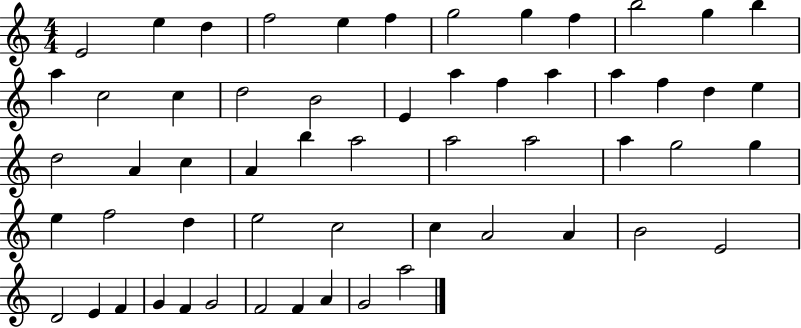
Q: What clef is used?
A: treble